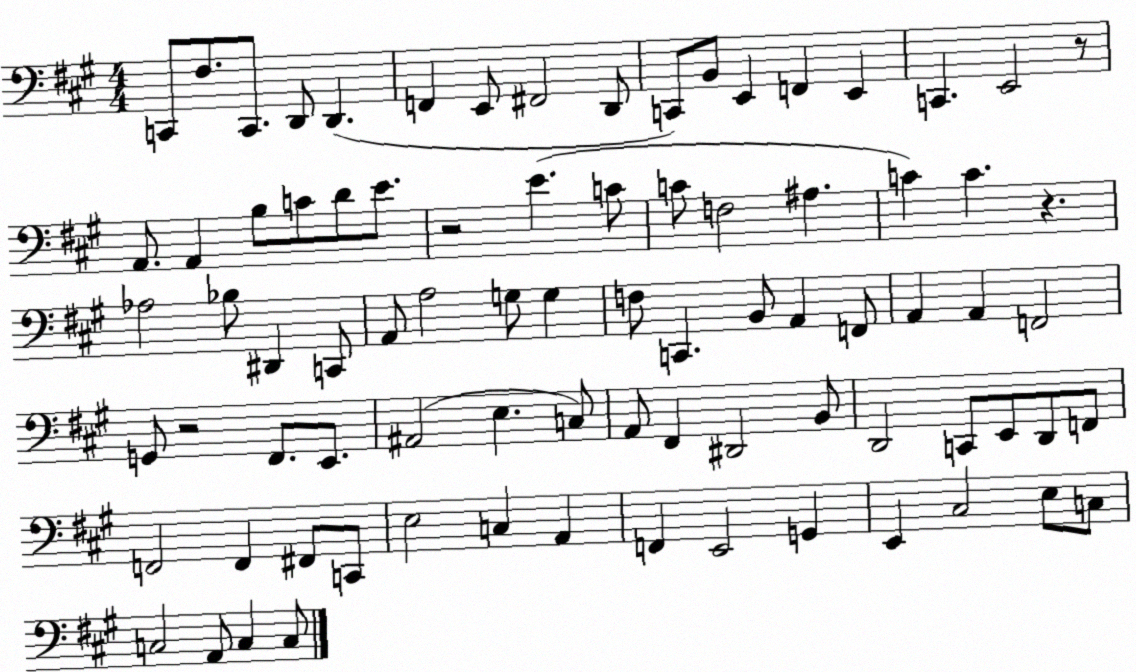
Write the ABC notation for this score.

X:1
T:
M:4/4
L:1/8
K:A clef=bass
=C,, F,3/2 =C,,3/2 D,, (D,,3 | =F,,2 E,, ^F,,4 D,, | =C,,) B,, E,,2 =F,,2 E,,2 | =C,,3 E,,4 z |
A,,3/2 A,,2 B, =C D E3/2 | z4 (E3 =C | =C =F,4 ^A,3 | =C2) =C3 z3 |
_A,4 _B, ^D,,2 =C,, | A,, A,4 =G, =G,2 | =F, =C,,3 B,, A,,2 =F,, | A,,2 A,,2 =F,,4 |
=G,, z4 F,,3/2 E,,3/2 | (^A,,4 E,3 =C,) | A,, F,,2 ^D,,4 B,, | D,,4 =C,, E,, D,, =F,, |
=F,,4 =F,,2 ^F,, =C,, | E,4 =C,2 A,,2 | =F,,2 E,,4 =G,,2 | E,,2 C,4 E, =C, |
=C,4 A,, =C,2 =C, |]